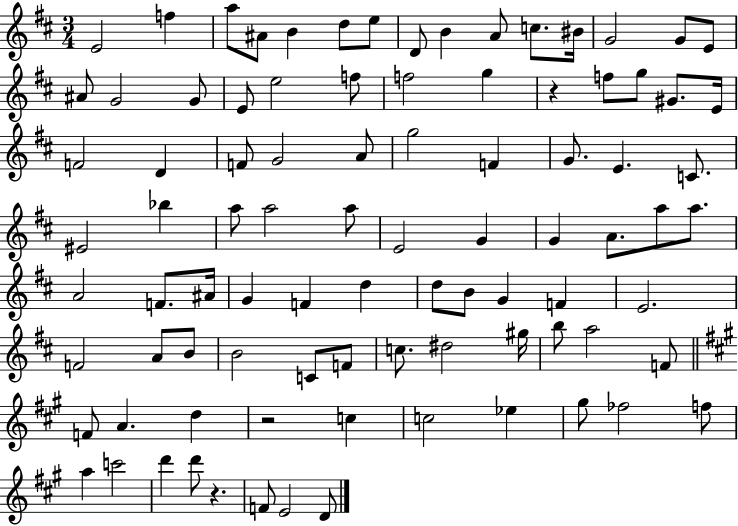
E4/h F5/q A5/e A#4/e B4/q D5/e E5/e D4/e B4/q A4/e C5/e. B#4/s G4/h G4/e E4/e A#4/e G4/h G4/e E4/e E5/h F5/e F5/h G5/q R/q F5/e G5/e G#4/e. E4/s F4/h D4/q F4/e G4/h A4/e G5/h F4/q G4/e. E4/q. C4/e. E#4/h Bb5/q A5/e A5/h A5/e E4/h G4/q G4/q A4/e. A5/e A5/e. A4/h F4/e. A#4/s G4/q F4/q D5/q D5/e B4/e G4/q F4/q E4/h. F4/h A4/e B4/e B4/h C4/e F4/e C5/e. D#5/h G#5/s B5/e A5/h F4/e F4/e A4/q. D5/q R/h C5/q C5/h Eb5/q G#5/e Fb5/h F5/e A5/q C6/h D6/q D6/e R/q. F4/e E4/h D4/e